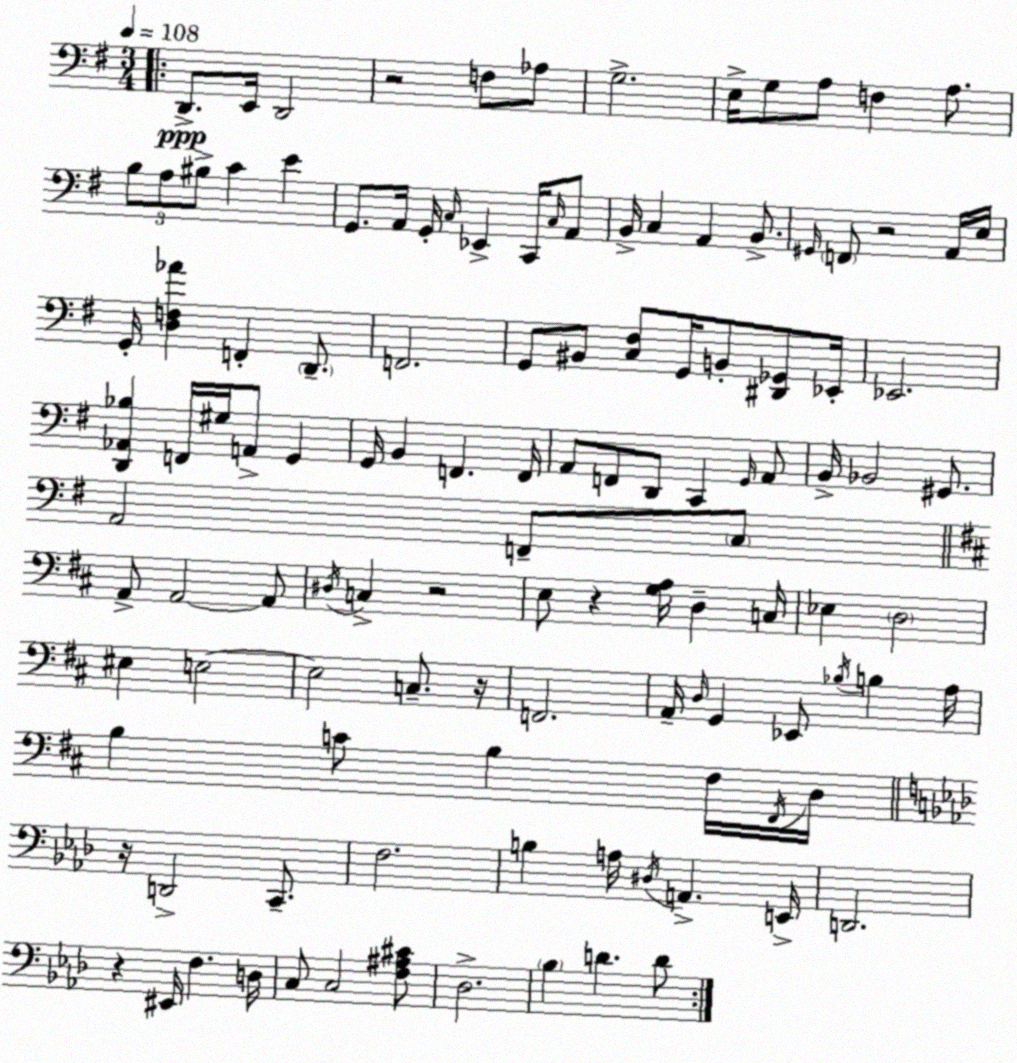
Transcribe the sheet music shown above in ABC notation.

X:1
T:
M:3/4
L:1/8
Q:1/4=108
K:Em clef=bass
|: !ppp!!accent!D,,3/2 E,,/2 D,,4 | z4 =F, _A, | !accent!G,6 | !accent!E,/2 G, A, =F,2 A,3/2 |
(3B, A, !accent!^B, C2 E2 | G,,3/2 A,,/2 .G,,/2 {C,/2} !accent!_E,,2 C,,/2 {C,/2} A,, | !accent!B,,/2 C,2 A,,2 !accent!B,,3/2 | {^G,,/2} =F,, z4 A,,/2 E,/2 |
.G,,/2 [D,=F,_A]2 .=F,,2 !tenuto!D,,3/2 | =F,,6 | G,, ^B,, [C,F,] G,,/2 .=B,, [^D,,_G,,] ._E,,/2 | _E,,6 |
[D,,_A,,_B,]2 =F,,/2 ^G,/2 !accent!=A,, =G,,2 | G,,/2 B,,2 =F,,3 =F,,/2 | A,, =F,, D,, C,,2 {G,,/2} A,, | !accent!B,,/2 _B,,4 ^G,,3/2 |
A,,4 !tenuto!=F,, C, ||
K:D clef=bass
!accent!A,, A,,4- A,, | {/^D,/2} !accent!=C,2 z4 | E, z2 [G,A,]/2 !tenuto!D,2 =C,/2 | _E,2 D,4 |
^E,2 =E,4- | E,4 !tenuto!=C,3/2 z/2 | =F,,6 | !tenuto!A,,/2 {D,/2} G,,2 _E,, {/_B,/2} =B,2 A,/2 |
B,2 =C B,2 F,/2 {/F,,/2} D,/2 ||
K:Ab clef=bass
z/2 !accent!=D,,4 !tenuto!C,,3/2 | F,6 | =B,2 =A,/2 {/^D,/2} !accent!=A,,3 !accent!=E,,/2 | =D,,6 |
z2 ^E,,/2 F,3 =D,/2 | C, C,4 [F,^A,^C] | !accent!D,6 | B,2 =D3 =D :|